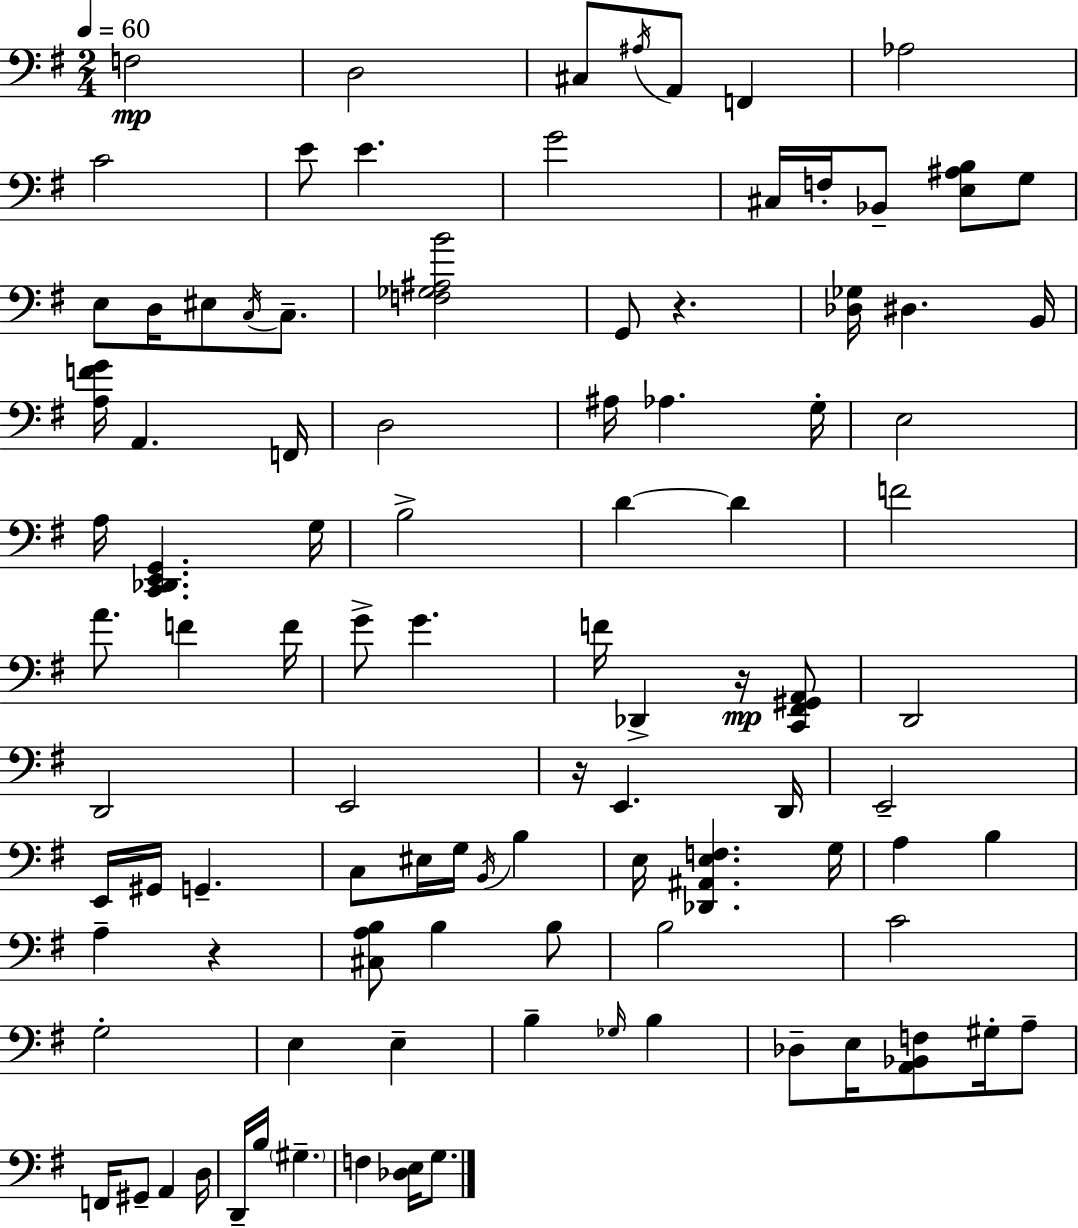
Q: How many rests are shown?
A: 4